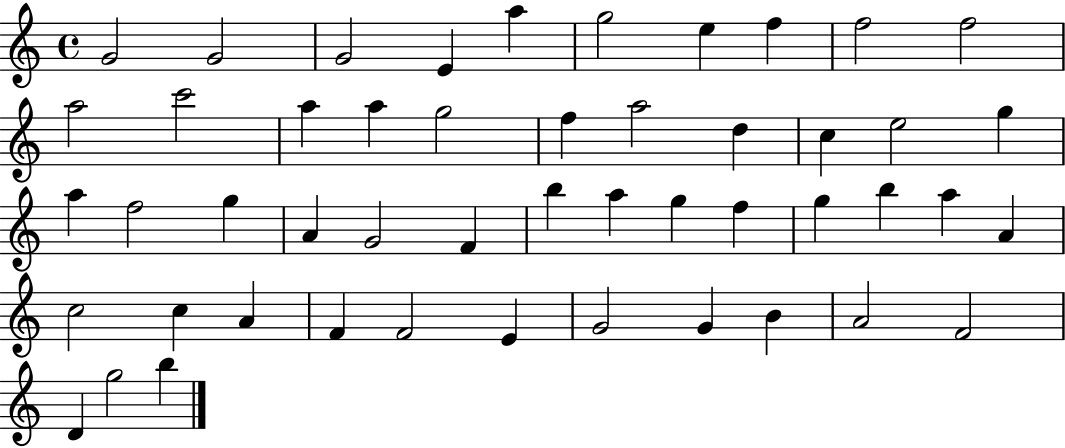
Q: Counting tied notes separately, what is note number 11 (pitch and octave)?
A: A5